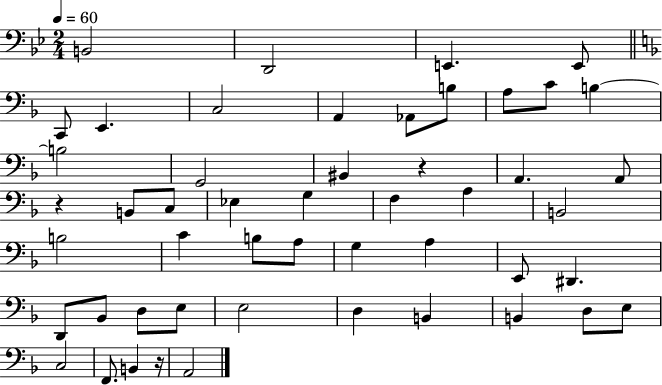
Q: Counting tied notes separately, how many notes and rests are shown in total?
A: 50